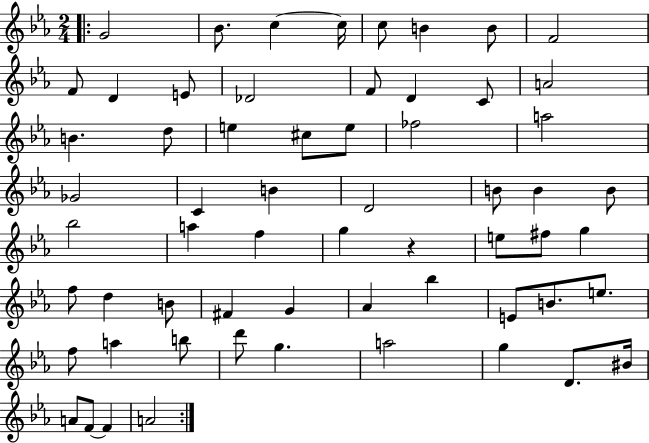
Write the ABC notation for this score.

X:1
T:
M:2/4
L:1/8
K:Eb
|: G4 | B3/2 c2- c/2 | c =B2 =B | F4 |
F D2 =E | _D4 | F D2 C | =A4 |
=B3 d | =e2 ^c =e | _f4 | =a4 |
_G4 | C2 =B2 | D4 | =B =B2 =B |
b4 | =a2 f2 | g2 z2 | =e ^f g2 |
f d2 =B | ^F2 G2 | A2 b2 | =E =B3/2 =e3/2 |
f =a2 =b | d' g3 | =a4 | g2 D3/2 ^B/2 |
=A F- F2 | =A4 :|